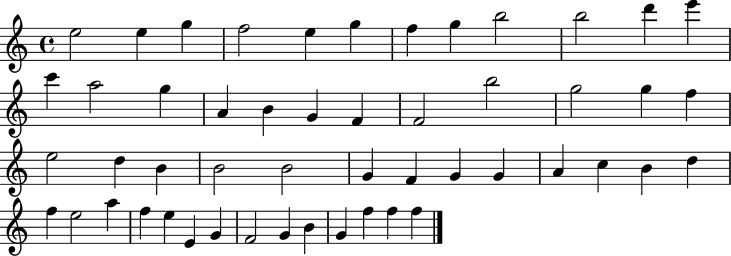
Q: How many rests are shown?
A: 0